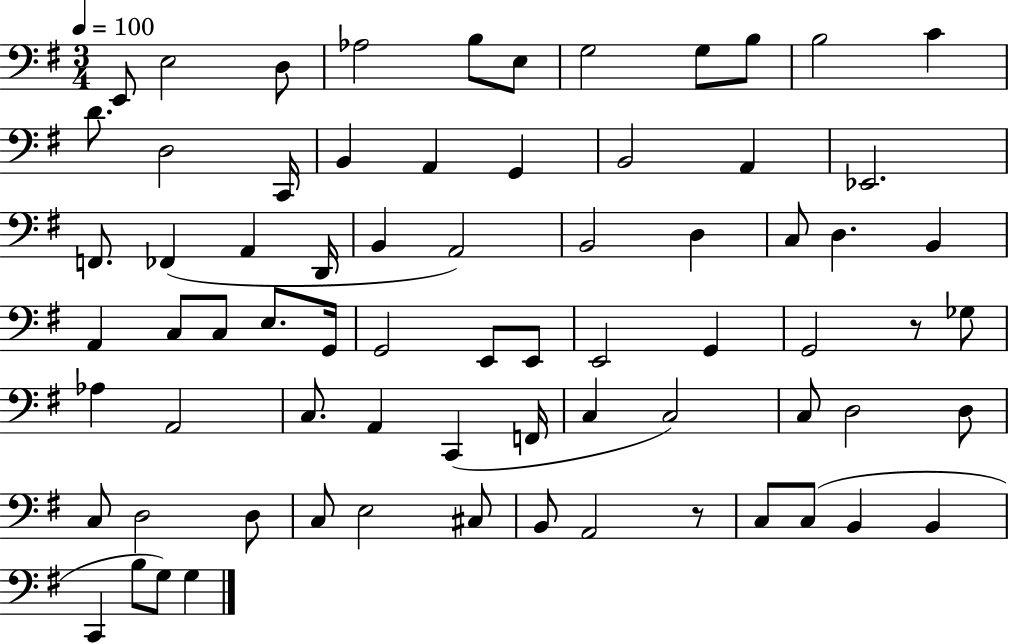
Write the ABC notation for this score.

X:1
T:
M:3/4
L:1/8
Q:1/4=100
K:G clef=bass
E,, E,4 D, | _A,4 B, E, | G,4 G, B, | B,4 C2 |
D3/2 D,4 C,,/2 | B,,2 A,,2 G,,2 | B,,4 A,,2 | _E,,6 |
=F,,3/2 (_F,,2 A,,2 D,,/2 | B,,2 A,,4) | B,,4 D,2 | C, D,3 B,,2 |
A,,2 C, C, E,3/2 G,,/2 | G,,4 E,, E,, | E,,4 G,,2 | G,,4 z _G, |
_A,2 =A,,4 | C,3/2 A,,2 (C,,2 =F,,/2 | C,2 C,4) | C, D,4 D, |
C, D,4 D, | C, E,4 ^C, | B,, A,,4 z | C, (C, B,,2 B,,2 |
C,,2 B, G,) G,2 |]